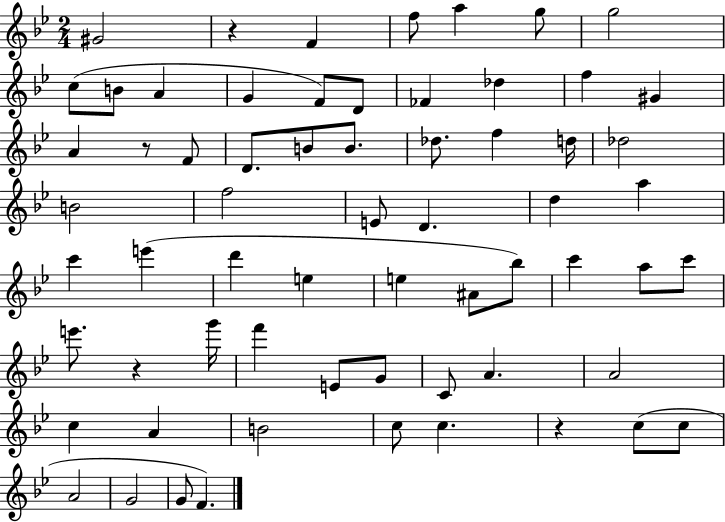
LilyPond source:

{
  \clef treble
  \numericTimeSignature
  \time 2/4
  \key bes \major
  gis'2 | r4 f'4 | f''8 a''4 g''8 | g''2 | \break c''8( b'8 a'4 | g'4 f'8) d'8 | fes'4 des''4 | f''4 gis'4 | \break a'4 r8 f'8 | d'8. b'8 b'8. | des''8. f''4 d''16 | des''2 | \break b'2 | f''2 | e'8 d'4. | d''4 a''4 | \break c'''4 e'''4( | d'''4 e''4 | e''4 ais'8 bes''8) | c'''4 a''8 c'''8 | \break e'''8. r4 g'''16 | f'''4 e'8 g'8 | c'8 a'4. | a'2 | \break c''4 a'4 | b'2 | c''8 c''4. | r4 c''8( c''8 | \break a'2 | g'2 | g'8 f'4.) | \bar "|."
}